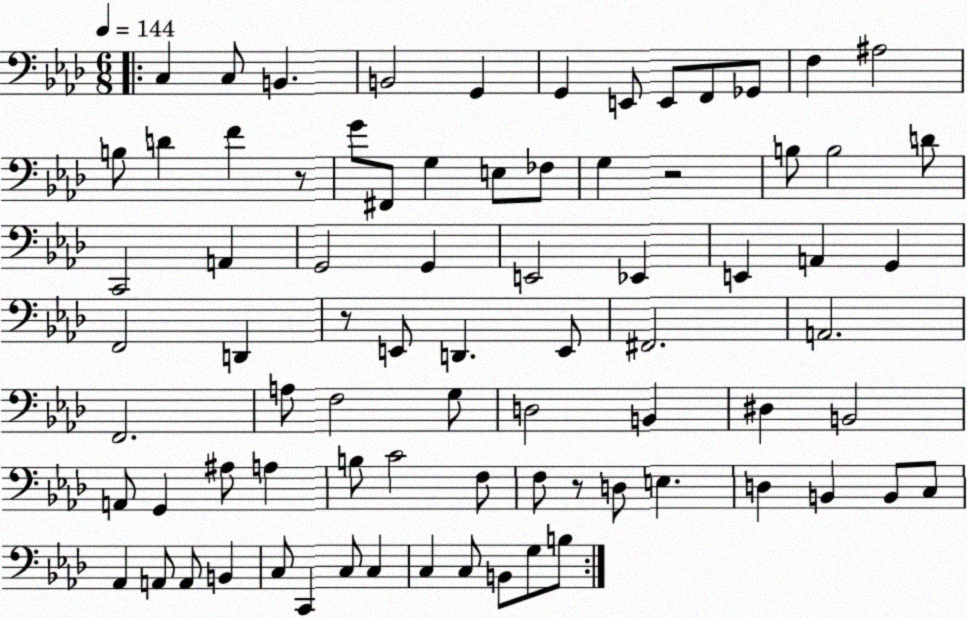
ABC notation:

X:1
T:
M:6/8
L:1/8
Q:1/4=144
K:Ab clef=bass
|: C,2 C, =B,,3 | =B,,4 G,,2 | G,,2 =E,, =E,, F,, _G,, | F,2 ^A,4 |
=B, =D2 F2 z | G ^F,, G,2 =E, _F, | G,2 z4 | =B, =B,4 =D |
C,,4 =A,,2 | G,,4 G,,2 | =E,,4 _E,,2 | =E,,2 =A,,2 G,,2 |
F,,4 =D,,2 | z =E,, =D,,3 =E,, | ^F,,6 | =A,,6 |
F,,6 | =A, F,4 G, | =D,4 =B,,2 | ^D,2 =B,,4 |
=A,, G,,2 ^A, =A,2 | =B, C4 F, | F, z =D, =E,3 | =D,2 =B,,2 =B,, C, |
A,,2 =A,, =A,, =B,,2 | C, C,,2 C, C,2 | C,2 C, =B,, G, =B, :|